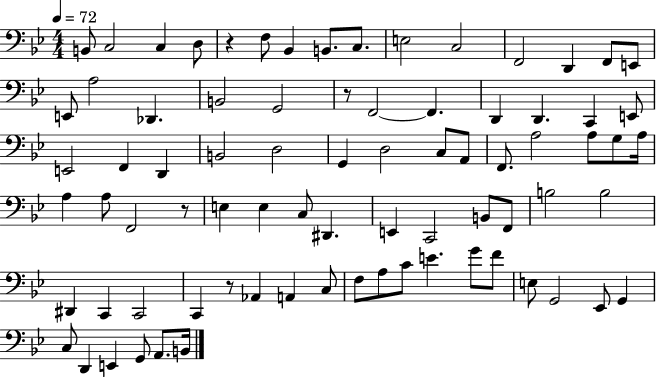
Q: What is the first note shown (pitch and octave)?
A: B2